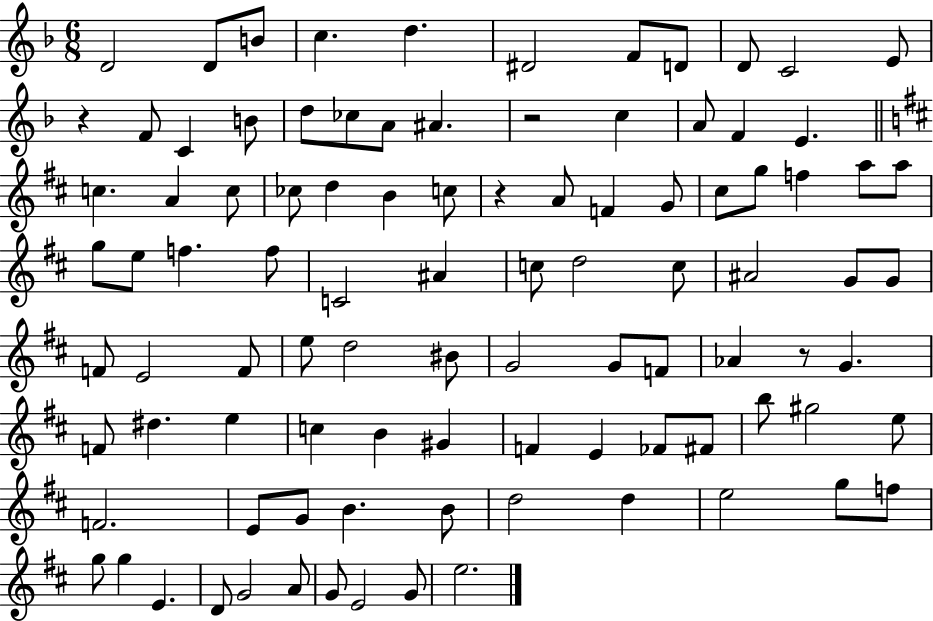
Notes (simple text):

D4/h D4/e B4/e C5/q. D5/q. D#4/h F4/e D4/e D4/e C4/h E4/e R/q F4/e C4/q B4/e D5/e Cb5/e A4/e A#4/q. R/h C5/q A4/e F4/q E4/q. C5/q. A4/q C5/e Cb5/e D5/q B4/q C5/e R/q A4/e F4/q G4/e C#5/e G5/e F5/q A5/e A5/e G5/e E5/e F5/q. F5/e C4/h A#4/q C5/e D5/h C5/e A#4/h G4/e G4/e F4/e E4/h F4/e E5/e D5/h B#4/e G4/h G4/e F4/e Ab4/q R/e G4/q. F4/e D#5/q. E5/q C5/q B4/q G#4/q F4/q E4/q Fb4/e F#4/e B5/e G#5/h E5/e F4/h. E4/e G4/e B4/q. B4/e D5/h D5/q E5/h G5/e F5/e G5/e G5/q E4/q. D4/e G4/h A4/e G4/e E4/h G4/e E5/h.